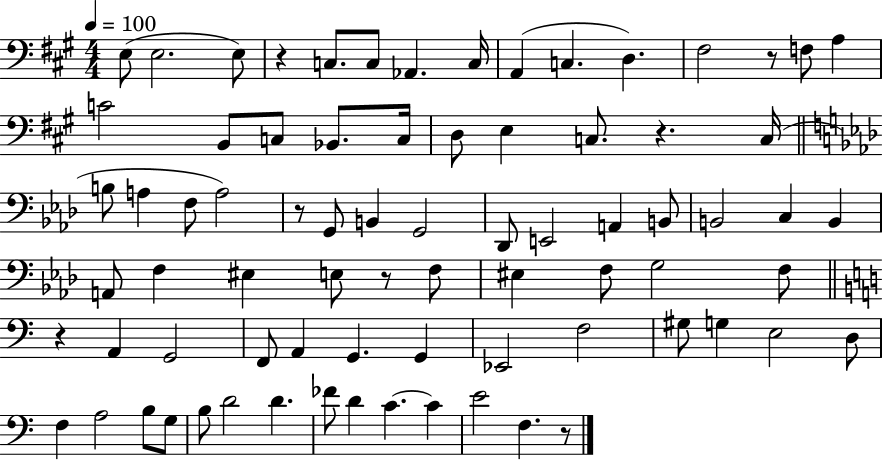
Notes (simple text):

E3/e E3/h. E3/e R/q C3/e. C3/e Ab2/q. C3/s A2/q C3/q. D3/q. F#3/h R/e F3/e A3/q C4/h B2/e C3/e Bb2/e. C3/s D3/e E3/q C3/e. R/q. C3/s B3/e A3/q F3/e A3/h R/e G2/e B2/q G2/h Db2/e E2/h A2/q B2/e B2/h C3/q B2/q A2/e F3/q E#3/q E3/e R/e F3/e E#3/q F3/e G3/h F3/e R/q A2/q G2/h F2/e A2/q G2/q. G2/q Eb2/h F3/h G#3/e G3/q E3/h D3/e F3/q A3/h B3/e G3/e B3/e D4/h D4/q. Fb4/e D4/q C4/q. C4/q E4/h F3/q. R/e